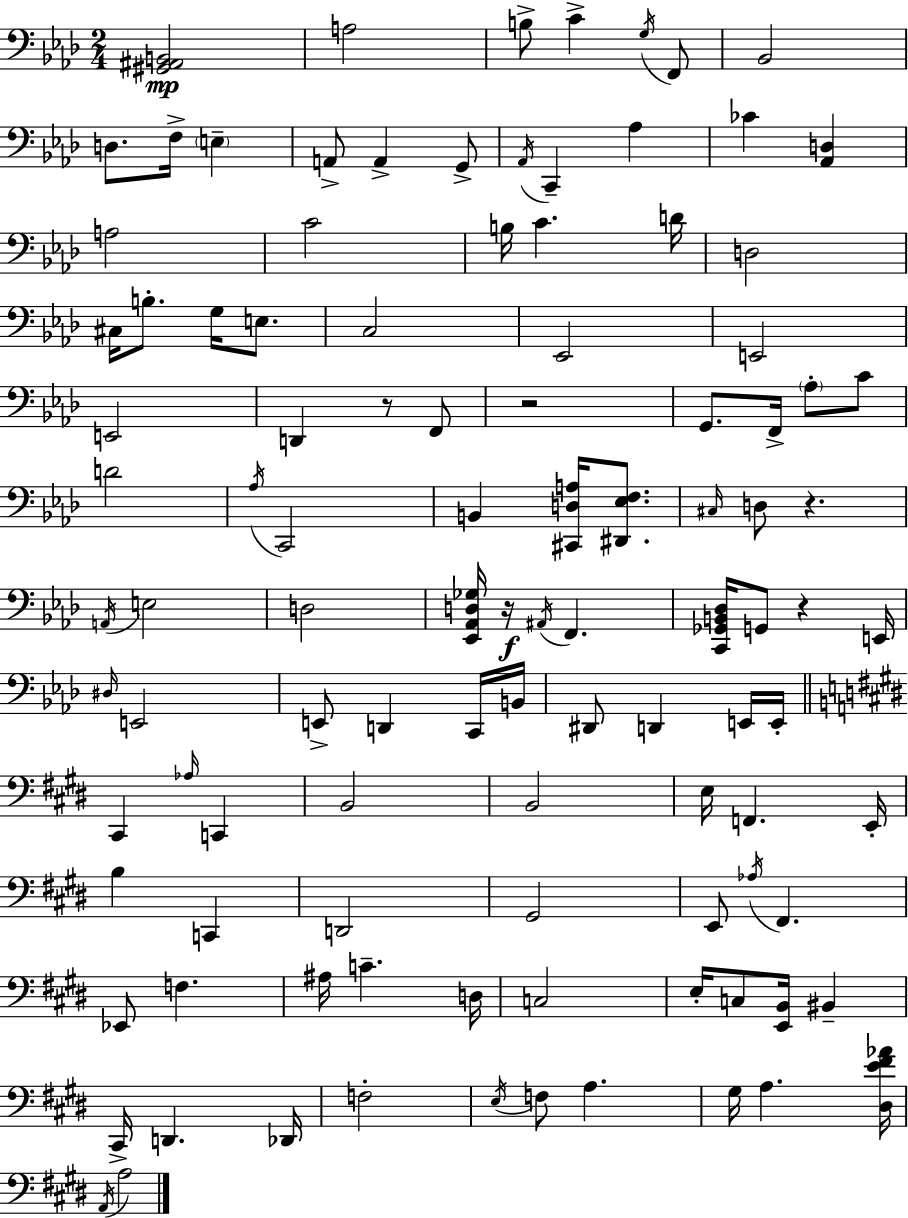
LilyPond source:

{
  \clef bass
  \numericTimeSignature
  \time 2/4
  \key aes \major
  <gis, ais, b,>2\mp | a2 | b8-> c'4-> \acciaccatura { g16 } f,8 | bes,2 | \break d8. f16-> \parenthesize e4-- | a,8-> a,4-> g,8-> | \acciaccatura { aes,16 } c,4-- aes4 | ces'4 <aes, d>4 | \break a2 | c'2 | b16 c'4. d'16 | d2 | \break cis16 b8.-. g16 e8. | c2 | ees,2 | e,2 | \break e,2 | d,4 r8 f,8 | r2 | g,8. f,16-> \parenthesize aes8-. c'8 | \break d'2 | \acciaccatura { aes16 } c,2 | b,4 <cis, d a>16 <dis, ees f>8. | \grace { cis16 } d8 r4. | \break \acciaccatura { a,16 } e2 | d2 | <ees, aes, d ges>16 r16\f \acciaccatura { ais,16 } f,4. | <c, ges, b, des>16 g,8 r4 e,16 | \break \grace { dis16 } e,2 | e,8-> d,4 c,16 b,16 | dis,8 d,4 e,16 e,16-. | \bar "||" \break \key e \major cis,4 \grace { aes16 } c,4 | b,2 | b,2 | e16 f,4. e,16-. | \break b4 c,4 | d,2 | gis,2 | e,8 \acciaccatura { aes16 } fis,4. | \break ees,8 f4. | ais16 c'4.-- d16 | c2 | e16-. c8 <e, b,>16 bis,4-- | \break cis,16-> d,4. des,16 | f2-. | \acciaccatura { e16 } f8 a4. | gis16 a4. <dis e' fis' aes'>16 | \break \acciaccatura { a,16 } a2 | \bar "|."
}